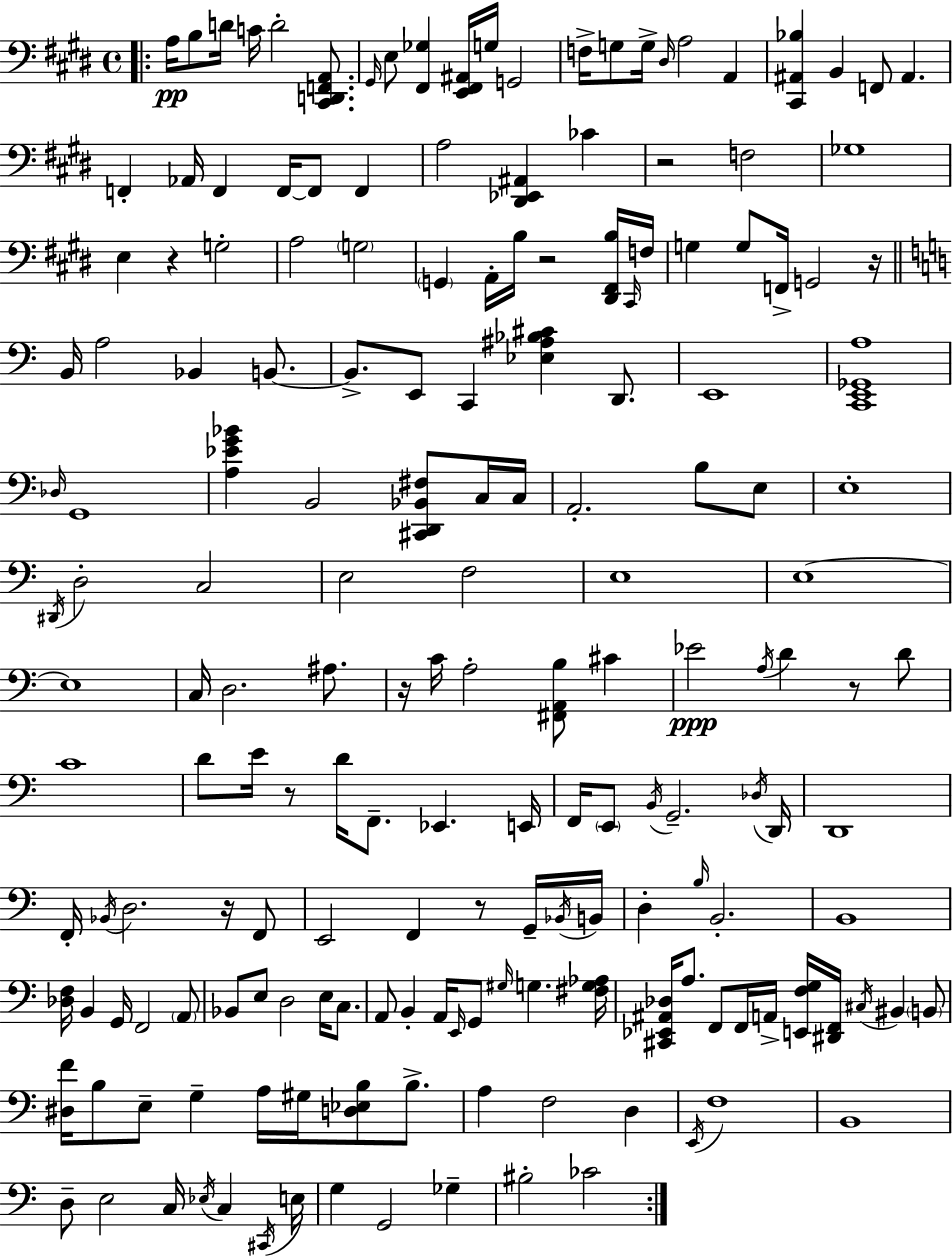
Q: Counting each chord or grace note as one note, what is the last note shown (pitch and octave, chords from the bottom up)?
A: Cb4